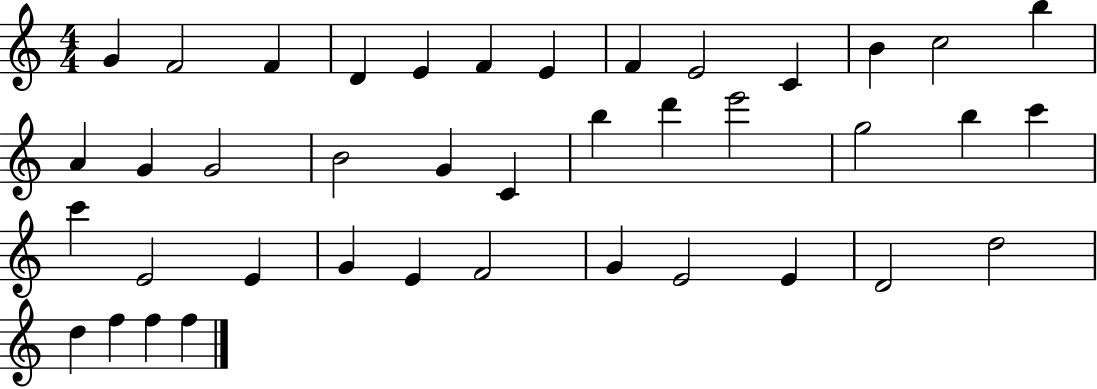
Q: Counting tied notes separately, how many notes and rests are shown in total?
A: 40